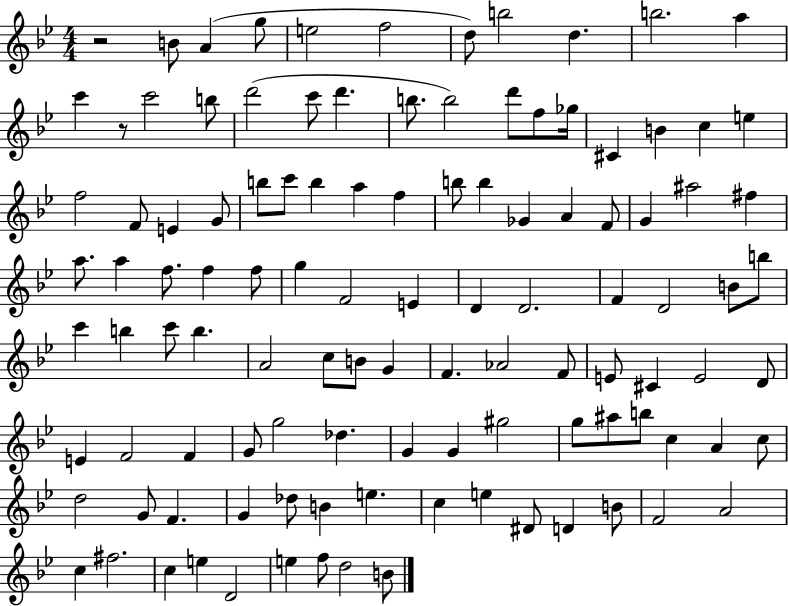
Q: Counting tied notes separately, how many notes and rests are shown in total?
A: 111